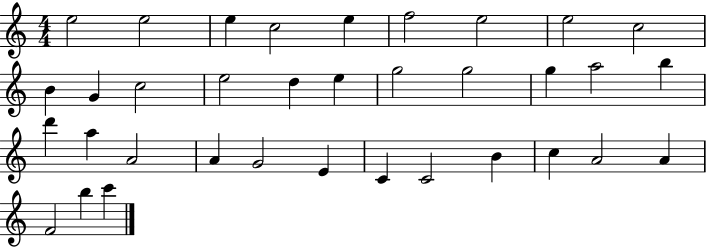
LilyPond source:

{
  \clef treble
  \numericTimeSignature
  \time 4/4
  \key c \major
  e''2 e''2 | e''4 c''2 e''4 | f''2 e''2 | e''2 c''2 | \break b'4 g'4 c''2 | e''2 d''4 e''4 | g''2 g''2 | g''4 a''2 b''4 | \break d'''4 a''4 a'2 | a'4 g'2 e'4 | c'4 c'2 b'4 | c''4 a'2 a'4 | \break f'2 b''4 c'''4 | \bar "|."
}